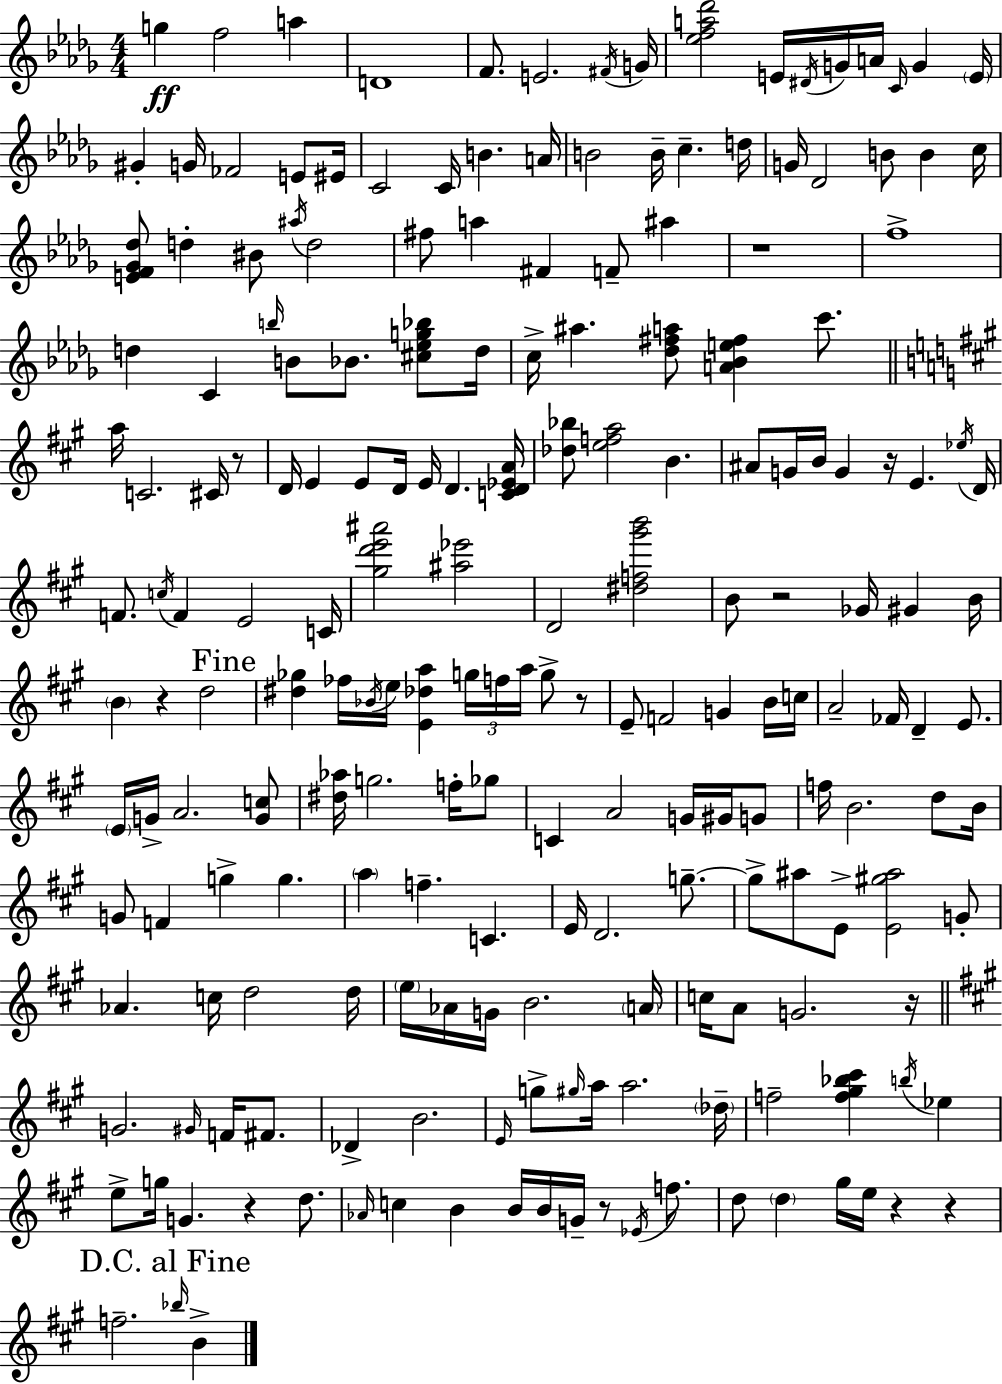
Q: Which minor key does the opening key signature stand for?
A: Bb minor